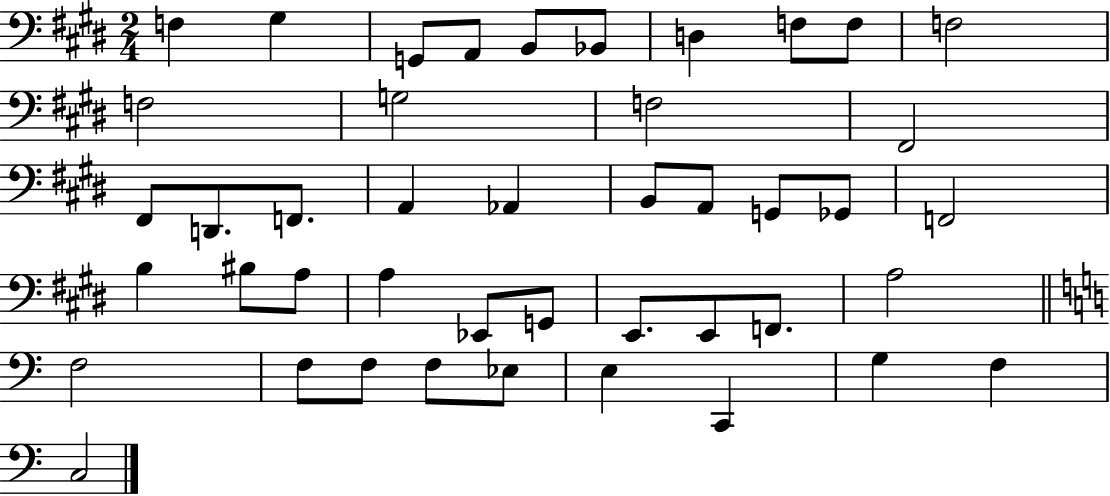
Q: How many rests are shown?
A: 0